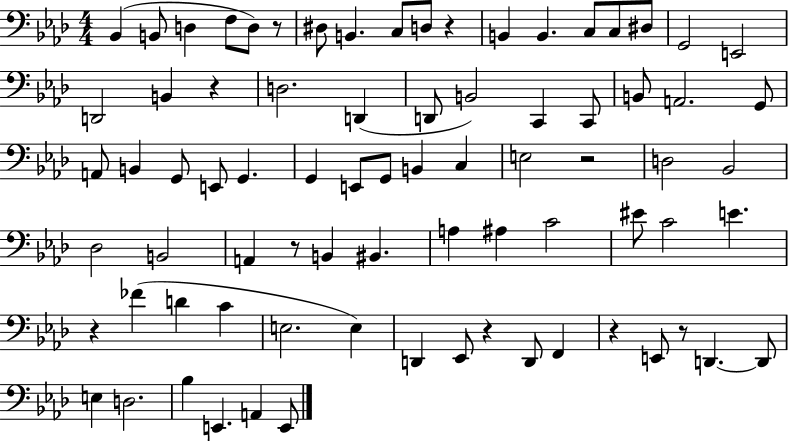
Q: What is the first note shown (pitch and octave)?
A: Bb2